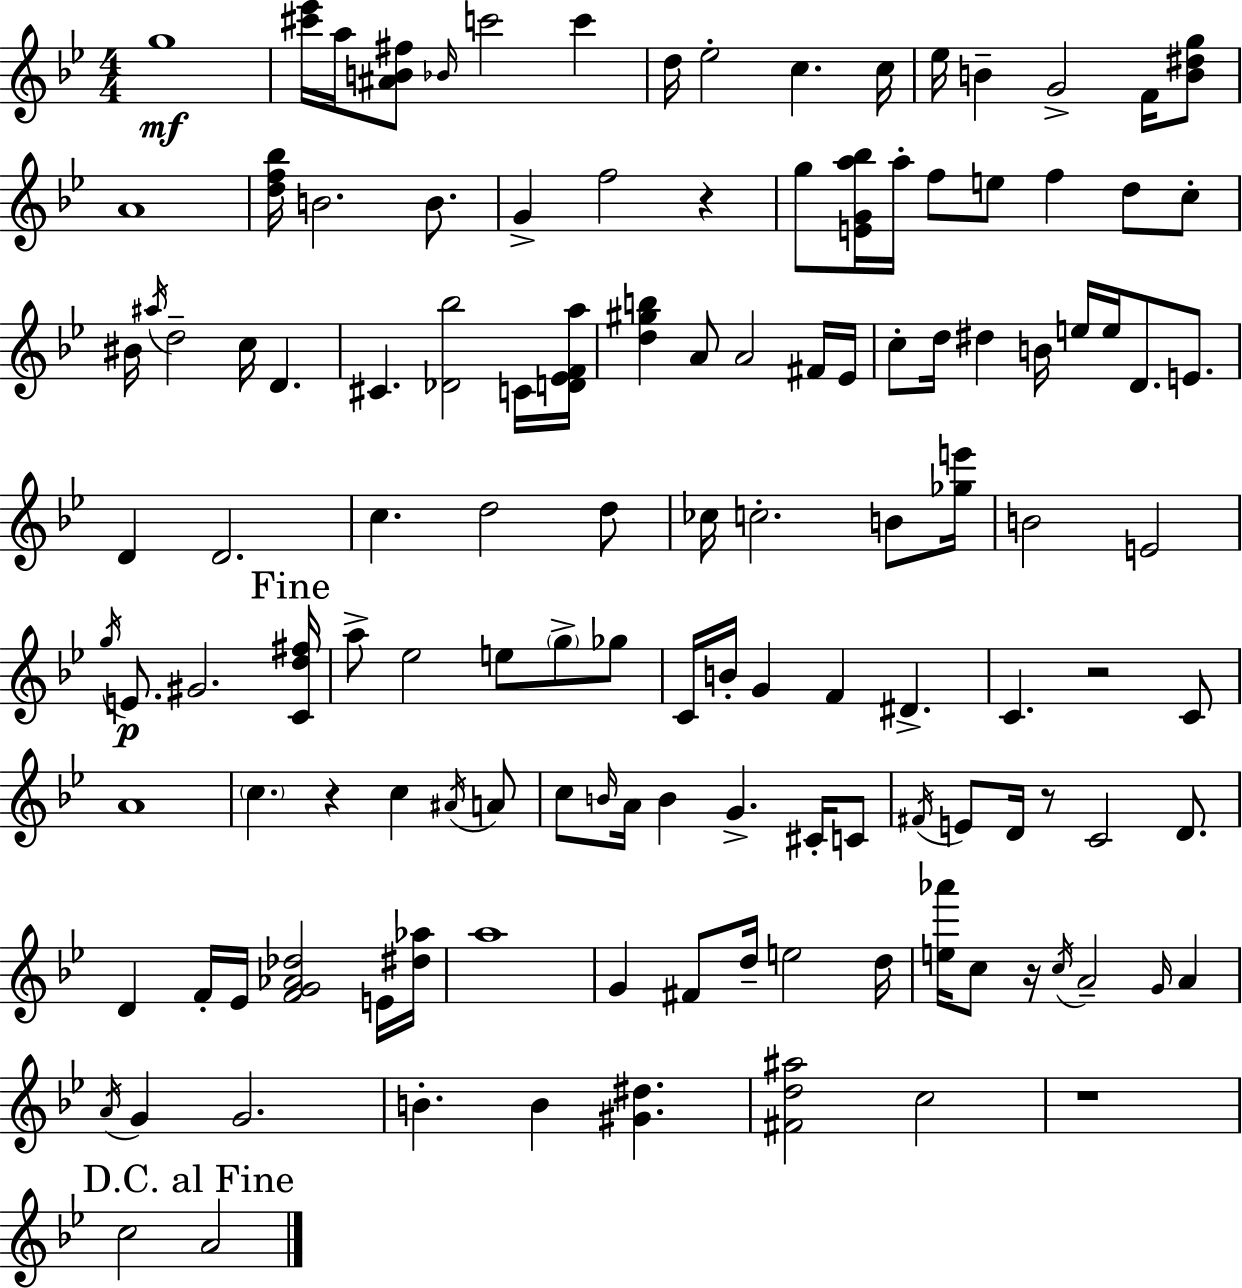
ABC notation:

X:1
T:
M:4/4
L:1/8
K:Bb
!mf!g8 | [^c'e']/2 a/2 [^A=B^f] {_B/2} =c'4 =c'2 | d/2 .e4 c3 c/2 | e/2 !tenuto!=B2 !accent!G4 F/2 [=B^dg] |
A8 | [dfb]/2 =B6 =B3/2 | !accent!G2 f4 z2 | g [=EGab]/2 .a/2 f =e f2 d .c |
^B/2 {/^a/2} !tenuto!d4 c/2 D3 | ^C3 [_Db]4 =C/2 [=DEFa]/2 | [d^g=b]2 A A4 ^F/2 E/2 | .c d/2 ^d2 =B/2 =e/2 =e/2 =D3/2 =E3/2 |
D2 D6 | c3 d4 d | _c/2 .=c6 =B [_g=e']/2 | =B4 =E4 |
{/g/2} !p!=E3/2 ^G6 [Cd^f]/2 "^Fine"| !accent!a e4 =e !accent!g _g | C/2 .=B/2 G2 F2 !accent!^D3 | C3 z4 C |
A8 | c3 z2 c2 {/^A/2} =A | c {=B/2} A/2 =B2 !accent!G3 .^C/2 =C | {/^F/2} =E D/2 z C4 D3/2 |
D2 .F/2 E/2 [FG_A_d]4 =E/2 [^d_a]/2 | a8 | G2 ^F !tenuto!d/2 =e4 d/2 | [=e_a']/2 c z/2 {/c/2} !tenuto!=A4 {G/2} =A2 |
{/A/2} G2 G6 | .=B3 =B2 [^G^d]3 | [^Fd^a]4 c4 | z8 |
c4 A4 "^D.C. al Fine"|]